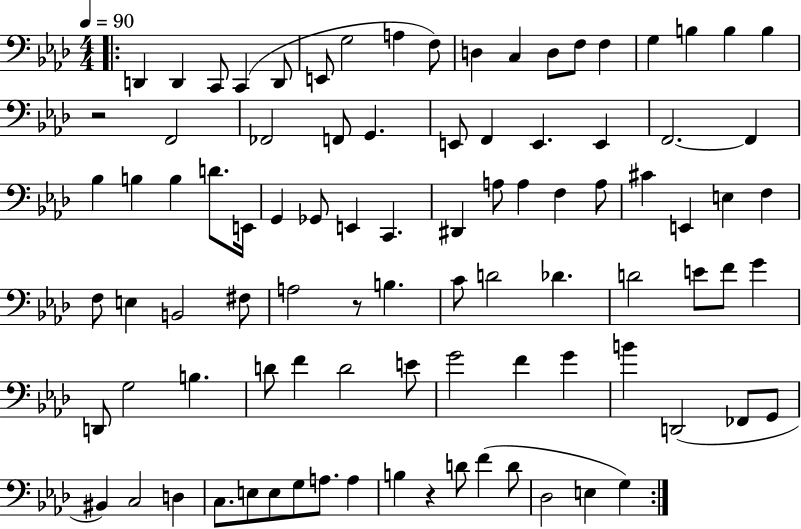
X:1
T:
M:4/4
L:1/8
Q:1/4=90
K:Ab clef=bass
|: =D,,2 =D,,2 C,, (C,,2 =D,, | =E,, G,4 =A,2 F,) | =D,2 C,2 =D, F, F,2 | G,2 =B,2 =B,2 =B,2 |
z4 F,,4 | _F,,4 =F,, G,,3 | =E,, F,,2 =E,,3 =E,,2 | F,,6- F,,2 |
B,2 =B,2 =B,2 =D3/2 =E,,/2 | G,,2 _G,, =E,,2 C,,3 | ^D,,2 =A, =A,2 F,2 =A, | ^C2 =E,,2 =E,2 F,2 |
F, =E,2 =B,,4 ^F, | =A,4 z =B,3 | C =D4 _D3 | =D4 =E F G2 |
=D,, G,4 =B,3 | =D F2 =D4 =E | G4 F2 G2 | =B2 (=D,,4 _F,, G,, |
^B,,2) C,4 =D,2 | C,3/2 =E, =E, G, =A,3/2 =A,2 | =B,2 z2 =D (F2 =D | D,4 =E,2 G,2) :|